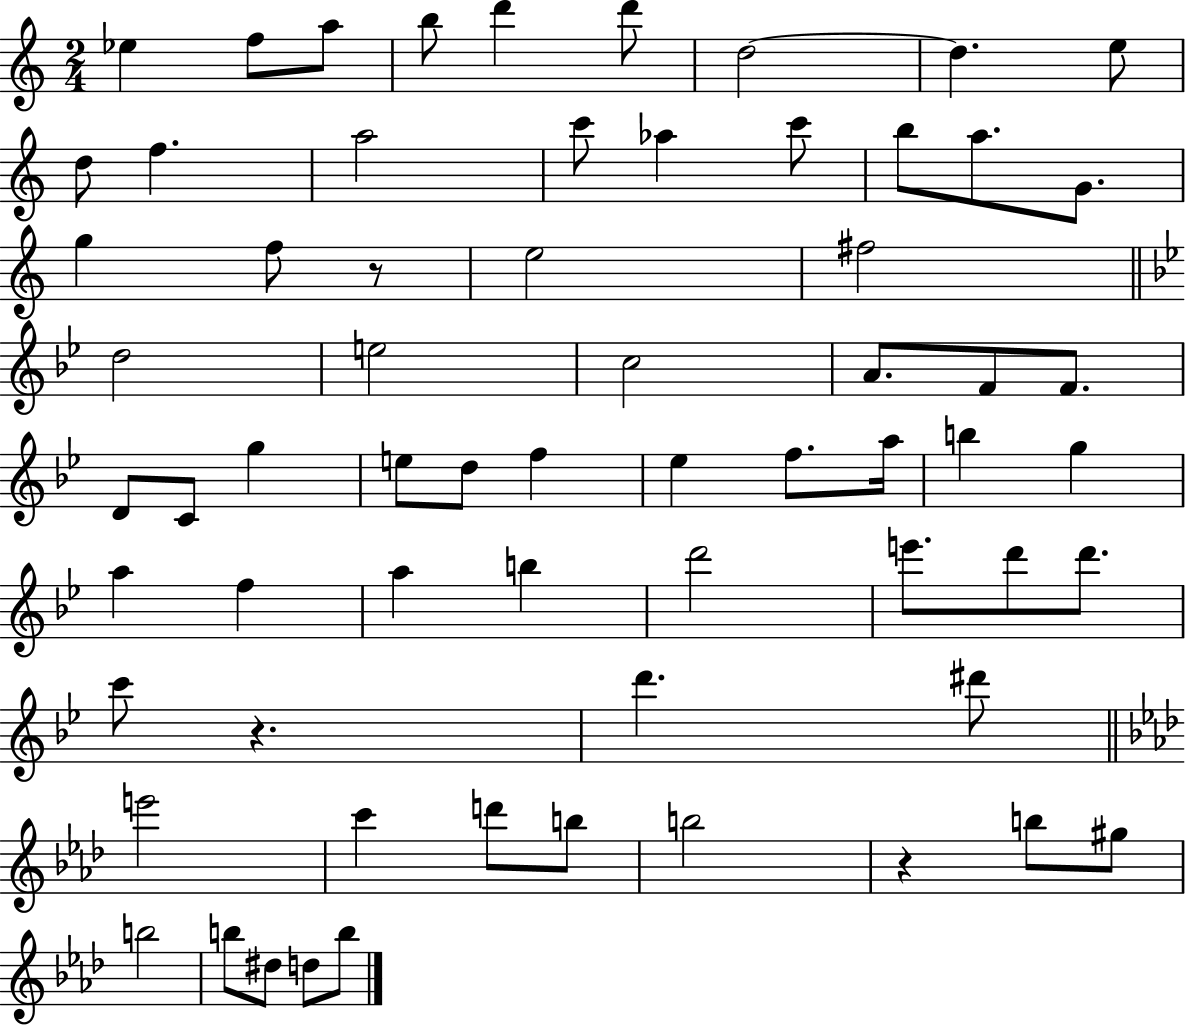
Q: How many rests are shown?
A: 3